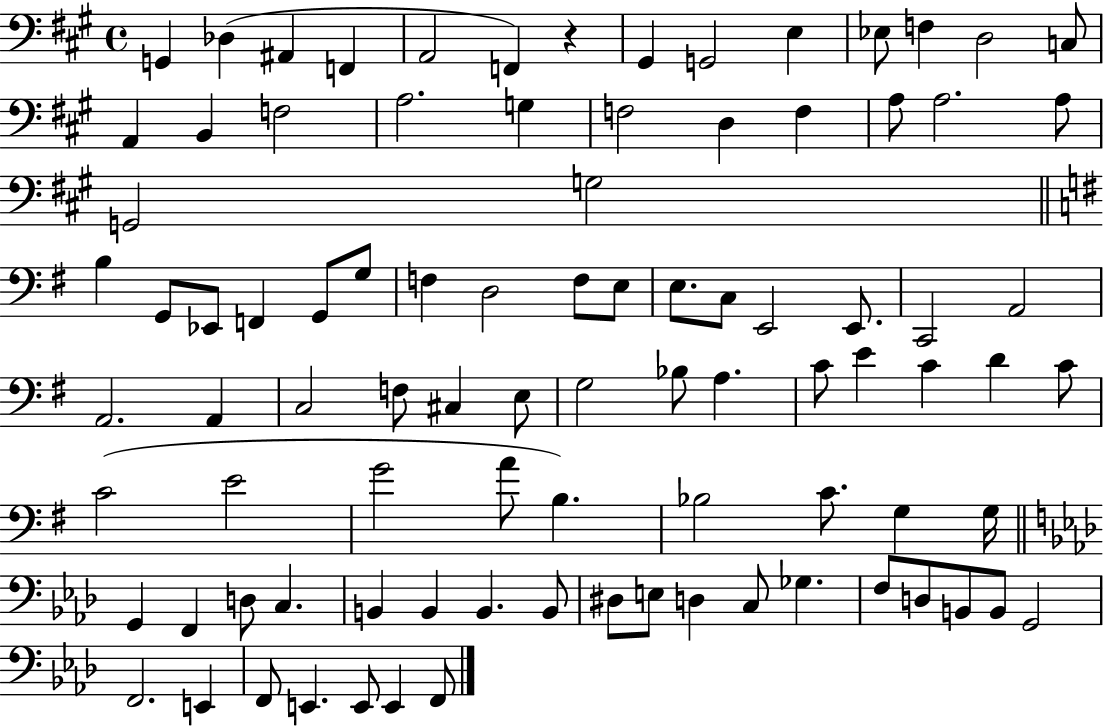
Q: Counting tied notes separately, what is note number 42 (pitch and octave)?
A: A2